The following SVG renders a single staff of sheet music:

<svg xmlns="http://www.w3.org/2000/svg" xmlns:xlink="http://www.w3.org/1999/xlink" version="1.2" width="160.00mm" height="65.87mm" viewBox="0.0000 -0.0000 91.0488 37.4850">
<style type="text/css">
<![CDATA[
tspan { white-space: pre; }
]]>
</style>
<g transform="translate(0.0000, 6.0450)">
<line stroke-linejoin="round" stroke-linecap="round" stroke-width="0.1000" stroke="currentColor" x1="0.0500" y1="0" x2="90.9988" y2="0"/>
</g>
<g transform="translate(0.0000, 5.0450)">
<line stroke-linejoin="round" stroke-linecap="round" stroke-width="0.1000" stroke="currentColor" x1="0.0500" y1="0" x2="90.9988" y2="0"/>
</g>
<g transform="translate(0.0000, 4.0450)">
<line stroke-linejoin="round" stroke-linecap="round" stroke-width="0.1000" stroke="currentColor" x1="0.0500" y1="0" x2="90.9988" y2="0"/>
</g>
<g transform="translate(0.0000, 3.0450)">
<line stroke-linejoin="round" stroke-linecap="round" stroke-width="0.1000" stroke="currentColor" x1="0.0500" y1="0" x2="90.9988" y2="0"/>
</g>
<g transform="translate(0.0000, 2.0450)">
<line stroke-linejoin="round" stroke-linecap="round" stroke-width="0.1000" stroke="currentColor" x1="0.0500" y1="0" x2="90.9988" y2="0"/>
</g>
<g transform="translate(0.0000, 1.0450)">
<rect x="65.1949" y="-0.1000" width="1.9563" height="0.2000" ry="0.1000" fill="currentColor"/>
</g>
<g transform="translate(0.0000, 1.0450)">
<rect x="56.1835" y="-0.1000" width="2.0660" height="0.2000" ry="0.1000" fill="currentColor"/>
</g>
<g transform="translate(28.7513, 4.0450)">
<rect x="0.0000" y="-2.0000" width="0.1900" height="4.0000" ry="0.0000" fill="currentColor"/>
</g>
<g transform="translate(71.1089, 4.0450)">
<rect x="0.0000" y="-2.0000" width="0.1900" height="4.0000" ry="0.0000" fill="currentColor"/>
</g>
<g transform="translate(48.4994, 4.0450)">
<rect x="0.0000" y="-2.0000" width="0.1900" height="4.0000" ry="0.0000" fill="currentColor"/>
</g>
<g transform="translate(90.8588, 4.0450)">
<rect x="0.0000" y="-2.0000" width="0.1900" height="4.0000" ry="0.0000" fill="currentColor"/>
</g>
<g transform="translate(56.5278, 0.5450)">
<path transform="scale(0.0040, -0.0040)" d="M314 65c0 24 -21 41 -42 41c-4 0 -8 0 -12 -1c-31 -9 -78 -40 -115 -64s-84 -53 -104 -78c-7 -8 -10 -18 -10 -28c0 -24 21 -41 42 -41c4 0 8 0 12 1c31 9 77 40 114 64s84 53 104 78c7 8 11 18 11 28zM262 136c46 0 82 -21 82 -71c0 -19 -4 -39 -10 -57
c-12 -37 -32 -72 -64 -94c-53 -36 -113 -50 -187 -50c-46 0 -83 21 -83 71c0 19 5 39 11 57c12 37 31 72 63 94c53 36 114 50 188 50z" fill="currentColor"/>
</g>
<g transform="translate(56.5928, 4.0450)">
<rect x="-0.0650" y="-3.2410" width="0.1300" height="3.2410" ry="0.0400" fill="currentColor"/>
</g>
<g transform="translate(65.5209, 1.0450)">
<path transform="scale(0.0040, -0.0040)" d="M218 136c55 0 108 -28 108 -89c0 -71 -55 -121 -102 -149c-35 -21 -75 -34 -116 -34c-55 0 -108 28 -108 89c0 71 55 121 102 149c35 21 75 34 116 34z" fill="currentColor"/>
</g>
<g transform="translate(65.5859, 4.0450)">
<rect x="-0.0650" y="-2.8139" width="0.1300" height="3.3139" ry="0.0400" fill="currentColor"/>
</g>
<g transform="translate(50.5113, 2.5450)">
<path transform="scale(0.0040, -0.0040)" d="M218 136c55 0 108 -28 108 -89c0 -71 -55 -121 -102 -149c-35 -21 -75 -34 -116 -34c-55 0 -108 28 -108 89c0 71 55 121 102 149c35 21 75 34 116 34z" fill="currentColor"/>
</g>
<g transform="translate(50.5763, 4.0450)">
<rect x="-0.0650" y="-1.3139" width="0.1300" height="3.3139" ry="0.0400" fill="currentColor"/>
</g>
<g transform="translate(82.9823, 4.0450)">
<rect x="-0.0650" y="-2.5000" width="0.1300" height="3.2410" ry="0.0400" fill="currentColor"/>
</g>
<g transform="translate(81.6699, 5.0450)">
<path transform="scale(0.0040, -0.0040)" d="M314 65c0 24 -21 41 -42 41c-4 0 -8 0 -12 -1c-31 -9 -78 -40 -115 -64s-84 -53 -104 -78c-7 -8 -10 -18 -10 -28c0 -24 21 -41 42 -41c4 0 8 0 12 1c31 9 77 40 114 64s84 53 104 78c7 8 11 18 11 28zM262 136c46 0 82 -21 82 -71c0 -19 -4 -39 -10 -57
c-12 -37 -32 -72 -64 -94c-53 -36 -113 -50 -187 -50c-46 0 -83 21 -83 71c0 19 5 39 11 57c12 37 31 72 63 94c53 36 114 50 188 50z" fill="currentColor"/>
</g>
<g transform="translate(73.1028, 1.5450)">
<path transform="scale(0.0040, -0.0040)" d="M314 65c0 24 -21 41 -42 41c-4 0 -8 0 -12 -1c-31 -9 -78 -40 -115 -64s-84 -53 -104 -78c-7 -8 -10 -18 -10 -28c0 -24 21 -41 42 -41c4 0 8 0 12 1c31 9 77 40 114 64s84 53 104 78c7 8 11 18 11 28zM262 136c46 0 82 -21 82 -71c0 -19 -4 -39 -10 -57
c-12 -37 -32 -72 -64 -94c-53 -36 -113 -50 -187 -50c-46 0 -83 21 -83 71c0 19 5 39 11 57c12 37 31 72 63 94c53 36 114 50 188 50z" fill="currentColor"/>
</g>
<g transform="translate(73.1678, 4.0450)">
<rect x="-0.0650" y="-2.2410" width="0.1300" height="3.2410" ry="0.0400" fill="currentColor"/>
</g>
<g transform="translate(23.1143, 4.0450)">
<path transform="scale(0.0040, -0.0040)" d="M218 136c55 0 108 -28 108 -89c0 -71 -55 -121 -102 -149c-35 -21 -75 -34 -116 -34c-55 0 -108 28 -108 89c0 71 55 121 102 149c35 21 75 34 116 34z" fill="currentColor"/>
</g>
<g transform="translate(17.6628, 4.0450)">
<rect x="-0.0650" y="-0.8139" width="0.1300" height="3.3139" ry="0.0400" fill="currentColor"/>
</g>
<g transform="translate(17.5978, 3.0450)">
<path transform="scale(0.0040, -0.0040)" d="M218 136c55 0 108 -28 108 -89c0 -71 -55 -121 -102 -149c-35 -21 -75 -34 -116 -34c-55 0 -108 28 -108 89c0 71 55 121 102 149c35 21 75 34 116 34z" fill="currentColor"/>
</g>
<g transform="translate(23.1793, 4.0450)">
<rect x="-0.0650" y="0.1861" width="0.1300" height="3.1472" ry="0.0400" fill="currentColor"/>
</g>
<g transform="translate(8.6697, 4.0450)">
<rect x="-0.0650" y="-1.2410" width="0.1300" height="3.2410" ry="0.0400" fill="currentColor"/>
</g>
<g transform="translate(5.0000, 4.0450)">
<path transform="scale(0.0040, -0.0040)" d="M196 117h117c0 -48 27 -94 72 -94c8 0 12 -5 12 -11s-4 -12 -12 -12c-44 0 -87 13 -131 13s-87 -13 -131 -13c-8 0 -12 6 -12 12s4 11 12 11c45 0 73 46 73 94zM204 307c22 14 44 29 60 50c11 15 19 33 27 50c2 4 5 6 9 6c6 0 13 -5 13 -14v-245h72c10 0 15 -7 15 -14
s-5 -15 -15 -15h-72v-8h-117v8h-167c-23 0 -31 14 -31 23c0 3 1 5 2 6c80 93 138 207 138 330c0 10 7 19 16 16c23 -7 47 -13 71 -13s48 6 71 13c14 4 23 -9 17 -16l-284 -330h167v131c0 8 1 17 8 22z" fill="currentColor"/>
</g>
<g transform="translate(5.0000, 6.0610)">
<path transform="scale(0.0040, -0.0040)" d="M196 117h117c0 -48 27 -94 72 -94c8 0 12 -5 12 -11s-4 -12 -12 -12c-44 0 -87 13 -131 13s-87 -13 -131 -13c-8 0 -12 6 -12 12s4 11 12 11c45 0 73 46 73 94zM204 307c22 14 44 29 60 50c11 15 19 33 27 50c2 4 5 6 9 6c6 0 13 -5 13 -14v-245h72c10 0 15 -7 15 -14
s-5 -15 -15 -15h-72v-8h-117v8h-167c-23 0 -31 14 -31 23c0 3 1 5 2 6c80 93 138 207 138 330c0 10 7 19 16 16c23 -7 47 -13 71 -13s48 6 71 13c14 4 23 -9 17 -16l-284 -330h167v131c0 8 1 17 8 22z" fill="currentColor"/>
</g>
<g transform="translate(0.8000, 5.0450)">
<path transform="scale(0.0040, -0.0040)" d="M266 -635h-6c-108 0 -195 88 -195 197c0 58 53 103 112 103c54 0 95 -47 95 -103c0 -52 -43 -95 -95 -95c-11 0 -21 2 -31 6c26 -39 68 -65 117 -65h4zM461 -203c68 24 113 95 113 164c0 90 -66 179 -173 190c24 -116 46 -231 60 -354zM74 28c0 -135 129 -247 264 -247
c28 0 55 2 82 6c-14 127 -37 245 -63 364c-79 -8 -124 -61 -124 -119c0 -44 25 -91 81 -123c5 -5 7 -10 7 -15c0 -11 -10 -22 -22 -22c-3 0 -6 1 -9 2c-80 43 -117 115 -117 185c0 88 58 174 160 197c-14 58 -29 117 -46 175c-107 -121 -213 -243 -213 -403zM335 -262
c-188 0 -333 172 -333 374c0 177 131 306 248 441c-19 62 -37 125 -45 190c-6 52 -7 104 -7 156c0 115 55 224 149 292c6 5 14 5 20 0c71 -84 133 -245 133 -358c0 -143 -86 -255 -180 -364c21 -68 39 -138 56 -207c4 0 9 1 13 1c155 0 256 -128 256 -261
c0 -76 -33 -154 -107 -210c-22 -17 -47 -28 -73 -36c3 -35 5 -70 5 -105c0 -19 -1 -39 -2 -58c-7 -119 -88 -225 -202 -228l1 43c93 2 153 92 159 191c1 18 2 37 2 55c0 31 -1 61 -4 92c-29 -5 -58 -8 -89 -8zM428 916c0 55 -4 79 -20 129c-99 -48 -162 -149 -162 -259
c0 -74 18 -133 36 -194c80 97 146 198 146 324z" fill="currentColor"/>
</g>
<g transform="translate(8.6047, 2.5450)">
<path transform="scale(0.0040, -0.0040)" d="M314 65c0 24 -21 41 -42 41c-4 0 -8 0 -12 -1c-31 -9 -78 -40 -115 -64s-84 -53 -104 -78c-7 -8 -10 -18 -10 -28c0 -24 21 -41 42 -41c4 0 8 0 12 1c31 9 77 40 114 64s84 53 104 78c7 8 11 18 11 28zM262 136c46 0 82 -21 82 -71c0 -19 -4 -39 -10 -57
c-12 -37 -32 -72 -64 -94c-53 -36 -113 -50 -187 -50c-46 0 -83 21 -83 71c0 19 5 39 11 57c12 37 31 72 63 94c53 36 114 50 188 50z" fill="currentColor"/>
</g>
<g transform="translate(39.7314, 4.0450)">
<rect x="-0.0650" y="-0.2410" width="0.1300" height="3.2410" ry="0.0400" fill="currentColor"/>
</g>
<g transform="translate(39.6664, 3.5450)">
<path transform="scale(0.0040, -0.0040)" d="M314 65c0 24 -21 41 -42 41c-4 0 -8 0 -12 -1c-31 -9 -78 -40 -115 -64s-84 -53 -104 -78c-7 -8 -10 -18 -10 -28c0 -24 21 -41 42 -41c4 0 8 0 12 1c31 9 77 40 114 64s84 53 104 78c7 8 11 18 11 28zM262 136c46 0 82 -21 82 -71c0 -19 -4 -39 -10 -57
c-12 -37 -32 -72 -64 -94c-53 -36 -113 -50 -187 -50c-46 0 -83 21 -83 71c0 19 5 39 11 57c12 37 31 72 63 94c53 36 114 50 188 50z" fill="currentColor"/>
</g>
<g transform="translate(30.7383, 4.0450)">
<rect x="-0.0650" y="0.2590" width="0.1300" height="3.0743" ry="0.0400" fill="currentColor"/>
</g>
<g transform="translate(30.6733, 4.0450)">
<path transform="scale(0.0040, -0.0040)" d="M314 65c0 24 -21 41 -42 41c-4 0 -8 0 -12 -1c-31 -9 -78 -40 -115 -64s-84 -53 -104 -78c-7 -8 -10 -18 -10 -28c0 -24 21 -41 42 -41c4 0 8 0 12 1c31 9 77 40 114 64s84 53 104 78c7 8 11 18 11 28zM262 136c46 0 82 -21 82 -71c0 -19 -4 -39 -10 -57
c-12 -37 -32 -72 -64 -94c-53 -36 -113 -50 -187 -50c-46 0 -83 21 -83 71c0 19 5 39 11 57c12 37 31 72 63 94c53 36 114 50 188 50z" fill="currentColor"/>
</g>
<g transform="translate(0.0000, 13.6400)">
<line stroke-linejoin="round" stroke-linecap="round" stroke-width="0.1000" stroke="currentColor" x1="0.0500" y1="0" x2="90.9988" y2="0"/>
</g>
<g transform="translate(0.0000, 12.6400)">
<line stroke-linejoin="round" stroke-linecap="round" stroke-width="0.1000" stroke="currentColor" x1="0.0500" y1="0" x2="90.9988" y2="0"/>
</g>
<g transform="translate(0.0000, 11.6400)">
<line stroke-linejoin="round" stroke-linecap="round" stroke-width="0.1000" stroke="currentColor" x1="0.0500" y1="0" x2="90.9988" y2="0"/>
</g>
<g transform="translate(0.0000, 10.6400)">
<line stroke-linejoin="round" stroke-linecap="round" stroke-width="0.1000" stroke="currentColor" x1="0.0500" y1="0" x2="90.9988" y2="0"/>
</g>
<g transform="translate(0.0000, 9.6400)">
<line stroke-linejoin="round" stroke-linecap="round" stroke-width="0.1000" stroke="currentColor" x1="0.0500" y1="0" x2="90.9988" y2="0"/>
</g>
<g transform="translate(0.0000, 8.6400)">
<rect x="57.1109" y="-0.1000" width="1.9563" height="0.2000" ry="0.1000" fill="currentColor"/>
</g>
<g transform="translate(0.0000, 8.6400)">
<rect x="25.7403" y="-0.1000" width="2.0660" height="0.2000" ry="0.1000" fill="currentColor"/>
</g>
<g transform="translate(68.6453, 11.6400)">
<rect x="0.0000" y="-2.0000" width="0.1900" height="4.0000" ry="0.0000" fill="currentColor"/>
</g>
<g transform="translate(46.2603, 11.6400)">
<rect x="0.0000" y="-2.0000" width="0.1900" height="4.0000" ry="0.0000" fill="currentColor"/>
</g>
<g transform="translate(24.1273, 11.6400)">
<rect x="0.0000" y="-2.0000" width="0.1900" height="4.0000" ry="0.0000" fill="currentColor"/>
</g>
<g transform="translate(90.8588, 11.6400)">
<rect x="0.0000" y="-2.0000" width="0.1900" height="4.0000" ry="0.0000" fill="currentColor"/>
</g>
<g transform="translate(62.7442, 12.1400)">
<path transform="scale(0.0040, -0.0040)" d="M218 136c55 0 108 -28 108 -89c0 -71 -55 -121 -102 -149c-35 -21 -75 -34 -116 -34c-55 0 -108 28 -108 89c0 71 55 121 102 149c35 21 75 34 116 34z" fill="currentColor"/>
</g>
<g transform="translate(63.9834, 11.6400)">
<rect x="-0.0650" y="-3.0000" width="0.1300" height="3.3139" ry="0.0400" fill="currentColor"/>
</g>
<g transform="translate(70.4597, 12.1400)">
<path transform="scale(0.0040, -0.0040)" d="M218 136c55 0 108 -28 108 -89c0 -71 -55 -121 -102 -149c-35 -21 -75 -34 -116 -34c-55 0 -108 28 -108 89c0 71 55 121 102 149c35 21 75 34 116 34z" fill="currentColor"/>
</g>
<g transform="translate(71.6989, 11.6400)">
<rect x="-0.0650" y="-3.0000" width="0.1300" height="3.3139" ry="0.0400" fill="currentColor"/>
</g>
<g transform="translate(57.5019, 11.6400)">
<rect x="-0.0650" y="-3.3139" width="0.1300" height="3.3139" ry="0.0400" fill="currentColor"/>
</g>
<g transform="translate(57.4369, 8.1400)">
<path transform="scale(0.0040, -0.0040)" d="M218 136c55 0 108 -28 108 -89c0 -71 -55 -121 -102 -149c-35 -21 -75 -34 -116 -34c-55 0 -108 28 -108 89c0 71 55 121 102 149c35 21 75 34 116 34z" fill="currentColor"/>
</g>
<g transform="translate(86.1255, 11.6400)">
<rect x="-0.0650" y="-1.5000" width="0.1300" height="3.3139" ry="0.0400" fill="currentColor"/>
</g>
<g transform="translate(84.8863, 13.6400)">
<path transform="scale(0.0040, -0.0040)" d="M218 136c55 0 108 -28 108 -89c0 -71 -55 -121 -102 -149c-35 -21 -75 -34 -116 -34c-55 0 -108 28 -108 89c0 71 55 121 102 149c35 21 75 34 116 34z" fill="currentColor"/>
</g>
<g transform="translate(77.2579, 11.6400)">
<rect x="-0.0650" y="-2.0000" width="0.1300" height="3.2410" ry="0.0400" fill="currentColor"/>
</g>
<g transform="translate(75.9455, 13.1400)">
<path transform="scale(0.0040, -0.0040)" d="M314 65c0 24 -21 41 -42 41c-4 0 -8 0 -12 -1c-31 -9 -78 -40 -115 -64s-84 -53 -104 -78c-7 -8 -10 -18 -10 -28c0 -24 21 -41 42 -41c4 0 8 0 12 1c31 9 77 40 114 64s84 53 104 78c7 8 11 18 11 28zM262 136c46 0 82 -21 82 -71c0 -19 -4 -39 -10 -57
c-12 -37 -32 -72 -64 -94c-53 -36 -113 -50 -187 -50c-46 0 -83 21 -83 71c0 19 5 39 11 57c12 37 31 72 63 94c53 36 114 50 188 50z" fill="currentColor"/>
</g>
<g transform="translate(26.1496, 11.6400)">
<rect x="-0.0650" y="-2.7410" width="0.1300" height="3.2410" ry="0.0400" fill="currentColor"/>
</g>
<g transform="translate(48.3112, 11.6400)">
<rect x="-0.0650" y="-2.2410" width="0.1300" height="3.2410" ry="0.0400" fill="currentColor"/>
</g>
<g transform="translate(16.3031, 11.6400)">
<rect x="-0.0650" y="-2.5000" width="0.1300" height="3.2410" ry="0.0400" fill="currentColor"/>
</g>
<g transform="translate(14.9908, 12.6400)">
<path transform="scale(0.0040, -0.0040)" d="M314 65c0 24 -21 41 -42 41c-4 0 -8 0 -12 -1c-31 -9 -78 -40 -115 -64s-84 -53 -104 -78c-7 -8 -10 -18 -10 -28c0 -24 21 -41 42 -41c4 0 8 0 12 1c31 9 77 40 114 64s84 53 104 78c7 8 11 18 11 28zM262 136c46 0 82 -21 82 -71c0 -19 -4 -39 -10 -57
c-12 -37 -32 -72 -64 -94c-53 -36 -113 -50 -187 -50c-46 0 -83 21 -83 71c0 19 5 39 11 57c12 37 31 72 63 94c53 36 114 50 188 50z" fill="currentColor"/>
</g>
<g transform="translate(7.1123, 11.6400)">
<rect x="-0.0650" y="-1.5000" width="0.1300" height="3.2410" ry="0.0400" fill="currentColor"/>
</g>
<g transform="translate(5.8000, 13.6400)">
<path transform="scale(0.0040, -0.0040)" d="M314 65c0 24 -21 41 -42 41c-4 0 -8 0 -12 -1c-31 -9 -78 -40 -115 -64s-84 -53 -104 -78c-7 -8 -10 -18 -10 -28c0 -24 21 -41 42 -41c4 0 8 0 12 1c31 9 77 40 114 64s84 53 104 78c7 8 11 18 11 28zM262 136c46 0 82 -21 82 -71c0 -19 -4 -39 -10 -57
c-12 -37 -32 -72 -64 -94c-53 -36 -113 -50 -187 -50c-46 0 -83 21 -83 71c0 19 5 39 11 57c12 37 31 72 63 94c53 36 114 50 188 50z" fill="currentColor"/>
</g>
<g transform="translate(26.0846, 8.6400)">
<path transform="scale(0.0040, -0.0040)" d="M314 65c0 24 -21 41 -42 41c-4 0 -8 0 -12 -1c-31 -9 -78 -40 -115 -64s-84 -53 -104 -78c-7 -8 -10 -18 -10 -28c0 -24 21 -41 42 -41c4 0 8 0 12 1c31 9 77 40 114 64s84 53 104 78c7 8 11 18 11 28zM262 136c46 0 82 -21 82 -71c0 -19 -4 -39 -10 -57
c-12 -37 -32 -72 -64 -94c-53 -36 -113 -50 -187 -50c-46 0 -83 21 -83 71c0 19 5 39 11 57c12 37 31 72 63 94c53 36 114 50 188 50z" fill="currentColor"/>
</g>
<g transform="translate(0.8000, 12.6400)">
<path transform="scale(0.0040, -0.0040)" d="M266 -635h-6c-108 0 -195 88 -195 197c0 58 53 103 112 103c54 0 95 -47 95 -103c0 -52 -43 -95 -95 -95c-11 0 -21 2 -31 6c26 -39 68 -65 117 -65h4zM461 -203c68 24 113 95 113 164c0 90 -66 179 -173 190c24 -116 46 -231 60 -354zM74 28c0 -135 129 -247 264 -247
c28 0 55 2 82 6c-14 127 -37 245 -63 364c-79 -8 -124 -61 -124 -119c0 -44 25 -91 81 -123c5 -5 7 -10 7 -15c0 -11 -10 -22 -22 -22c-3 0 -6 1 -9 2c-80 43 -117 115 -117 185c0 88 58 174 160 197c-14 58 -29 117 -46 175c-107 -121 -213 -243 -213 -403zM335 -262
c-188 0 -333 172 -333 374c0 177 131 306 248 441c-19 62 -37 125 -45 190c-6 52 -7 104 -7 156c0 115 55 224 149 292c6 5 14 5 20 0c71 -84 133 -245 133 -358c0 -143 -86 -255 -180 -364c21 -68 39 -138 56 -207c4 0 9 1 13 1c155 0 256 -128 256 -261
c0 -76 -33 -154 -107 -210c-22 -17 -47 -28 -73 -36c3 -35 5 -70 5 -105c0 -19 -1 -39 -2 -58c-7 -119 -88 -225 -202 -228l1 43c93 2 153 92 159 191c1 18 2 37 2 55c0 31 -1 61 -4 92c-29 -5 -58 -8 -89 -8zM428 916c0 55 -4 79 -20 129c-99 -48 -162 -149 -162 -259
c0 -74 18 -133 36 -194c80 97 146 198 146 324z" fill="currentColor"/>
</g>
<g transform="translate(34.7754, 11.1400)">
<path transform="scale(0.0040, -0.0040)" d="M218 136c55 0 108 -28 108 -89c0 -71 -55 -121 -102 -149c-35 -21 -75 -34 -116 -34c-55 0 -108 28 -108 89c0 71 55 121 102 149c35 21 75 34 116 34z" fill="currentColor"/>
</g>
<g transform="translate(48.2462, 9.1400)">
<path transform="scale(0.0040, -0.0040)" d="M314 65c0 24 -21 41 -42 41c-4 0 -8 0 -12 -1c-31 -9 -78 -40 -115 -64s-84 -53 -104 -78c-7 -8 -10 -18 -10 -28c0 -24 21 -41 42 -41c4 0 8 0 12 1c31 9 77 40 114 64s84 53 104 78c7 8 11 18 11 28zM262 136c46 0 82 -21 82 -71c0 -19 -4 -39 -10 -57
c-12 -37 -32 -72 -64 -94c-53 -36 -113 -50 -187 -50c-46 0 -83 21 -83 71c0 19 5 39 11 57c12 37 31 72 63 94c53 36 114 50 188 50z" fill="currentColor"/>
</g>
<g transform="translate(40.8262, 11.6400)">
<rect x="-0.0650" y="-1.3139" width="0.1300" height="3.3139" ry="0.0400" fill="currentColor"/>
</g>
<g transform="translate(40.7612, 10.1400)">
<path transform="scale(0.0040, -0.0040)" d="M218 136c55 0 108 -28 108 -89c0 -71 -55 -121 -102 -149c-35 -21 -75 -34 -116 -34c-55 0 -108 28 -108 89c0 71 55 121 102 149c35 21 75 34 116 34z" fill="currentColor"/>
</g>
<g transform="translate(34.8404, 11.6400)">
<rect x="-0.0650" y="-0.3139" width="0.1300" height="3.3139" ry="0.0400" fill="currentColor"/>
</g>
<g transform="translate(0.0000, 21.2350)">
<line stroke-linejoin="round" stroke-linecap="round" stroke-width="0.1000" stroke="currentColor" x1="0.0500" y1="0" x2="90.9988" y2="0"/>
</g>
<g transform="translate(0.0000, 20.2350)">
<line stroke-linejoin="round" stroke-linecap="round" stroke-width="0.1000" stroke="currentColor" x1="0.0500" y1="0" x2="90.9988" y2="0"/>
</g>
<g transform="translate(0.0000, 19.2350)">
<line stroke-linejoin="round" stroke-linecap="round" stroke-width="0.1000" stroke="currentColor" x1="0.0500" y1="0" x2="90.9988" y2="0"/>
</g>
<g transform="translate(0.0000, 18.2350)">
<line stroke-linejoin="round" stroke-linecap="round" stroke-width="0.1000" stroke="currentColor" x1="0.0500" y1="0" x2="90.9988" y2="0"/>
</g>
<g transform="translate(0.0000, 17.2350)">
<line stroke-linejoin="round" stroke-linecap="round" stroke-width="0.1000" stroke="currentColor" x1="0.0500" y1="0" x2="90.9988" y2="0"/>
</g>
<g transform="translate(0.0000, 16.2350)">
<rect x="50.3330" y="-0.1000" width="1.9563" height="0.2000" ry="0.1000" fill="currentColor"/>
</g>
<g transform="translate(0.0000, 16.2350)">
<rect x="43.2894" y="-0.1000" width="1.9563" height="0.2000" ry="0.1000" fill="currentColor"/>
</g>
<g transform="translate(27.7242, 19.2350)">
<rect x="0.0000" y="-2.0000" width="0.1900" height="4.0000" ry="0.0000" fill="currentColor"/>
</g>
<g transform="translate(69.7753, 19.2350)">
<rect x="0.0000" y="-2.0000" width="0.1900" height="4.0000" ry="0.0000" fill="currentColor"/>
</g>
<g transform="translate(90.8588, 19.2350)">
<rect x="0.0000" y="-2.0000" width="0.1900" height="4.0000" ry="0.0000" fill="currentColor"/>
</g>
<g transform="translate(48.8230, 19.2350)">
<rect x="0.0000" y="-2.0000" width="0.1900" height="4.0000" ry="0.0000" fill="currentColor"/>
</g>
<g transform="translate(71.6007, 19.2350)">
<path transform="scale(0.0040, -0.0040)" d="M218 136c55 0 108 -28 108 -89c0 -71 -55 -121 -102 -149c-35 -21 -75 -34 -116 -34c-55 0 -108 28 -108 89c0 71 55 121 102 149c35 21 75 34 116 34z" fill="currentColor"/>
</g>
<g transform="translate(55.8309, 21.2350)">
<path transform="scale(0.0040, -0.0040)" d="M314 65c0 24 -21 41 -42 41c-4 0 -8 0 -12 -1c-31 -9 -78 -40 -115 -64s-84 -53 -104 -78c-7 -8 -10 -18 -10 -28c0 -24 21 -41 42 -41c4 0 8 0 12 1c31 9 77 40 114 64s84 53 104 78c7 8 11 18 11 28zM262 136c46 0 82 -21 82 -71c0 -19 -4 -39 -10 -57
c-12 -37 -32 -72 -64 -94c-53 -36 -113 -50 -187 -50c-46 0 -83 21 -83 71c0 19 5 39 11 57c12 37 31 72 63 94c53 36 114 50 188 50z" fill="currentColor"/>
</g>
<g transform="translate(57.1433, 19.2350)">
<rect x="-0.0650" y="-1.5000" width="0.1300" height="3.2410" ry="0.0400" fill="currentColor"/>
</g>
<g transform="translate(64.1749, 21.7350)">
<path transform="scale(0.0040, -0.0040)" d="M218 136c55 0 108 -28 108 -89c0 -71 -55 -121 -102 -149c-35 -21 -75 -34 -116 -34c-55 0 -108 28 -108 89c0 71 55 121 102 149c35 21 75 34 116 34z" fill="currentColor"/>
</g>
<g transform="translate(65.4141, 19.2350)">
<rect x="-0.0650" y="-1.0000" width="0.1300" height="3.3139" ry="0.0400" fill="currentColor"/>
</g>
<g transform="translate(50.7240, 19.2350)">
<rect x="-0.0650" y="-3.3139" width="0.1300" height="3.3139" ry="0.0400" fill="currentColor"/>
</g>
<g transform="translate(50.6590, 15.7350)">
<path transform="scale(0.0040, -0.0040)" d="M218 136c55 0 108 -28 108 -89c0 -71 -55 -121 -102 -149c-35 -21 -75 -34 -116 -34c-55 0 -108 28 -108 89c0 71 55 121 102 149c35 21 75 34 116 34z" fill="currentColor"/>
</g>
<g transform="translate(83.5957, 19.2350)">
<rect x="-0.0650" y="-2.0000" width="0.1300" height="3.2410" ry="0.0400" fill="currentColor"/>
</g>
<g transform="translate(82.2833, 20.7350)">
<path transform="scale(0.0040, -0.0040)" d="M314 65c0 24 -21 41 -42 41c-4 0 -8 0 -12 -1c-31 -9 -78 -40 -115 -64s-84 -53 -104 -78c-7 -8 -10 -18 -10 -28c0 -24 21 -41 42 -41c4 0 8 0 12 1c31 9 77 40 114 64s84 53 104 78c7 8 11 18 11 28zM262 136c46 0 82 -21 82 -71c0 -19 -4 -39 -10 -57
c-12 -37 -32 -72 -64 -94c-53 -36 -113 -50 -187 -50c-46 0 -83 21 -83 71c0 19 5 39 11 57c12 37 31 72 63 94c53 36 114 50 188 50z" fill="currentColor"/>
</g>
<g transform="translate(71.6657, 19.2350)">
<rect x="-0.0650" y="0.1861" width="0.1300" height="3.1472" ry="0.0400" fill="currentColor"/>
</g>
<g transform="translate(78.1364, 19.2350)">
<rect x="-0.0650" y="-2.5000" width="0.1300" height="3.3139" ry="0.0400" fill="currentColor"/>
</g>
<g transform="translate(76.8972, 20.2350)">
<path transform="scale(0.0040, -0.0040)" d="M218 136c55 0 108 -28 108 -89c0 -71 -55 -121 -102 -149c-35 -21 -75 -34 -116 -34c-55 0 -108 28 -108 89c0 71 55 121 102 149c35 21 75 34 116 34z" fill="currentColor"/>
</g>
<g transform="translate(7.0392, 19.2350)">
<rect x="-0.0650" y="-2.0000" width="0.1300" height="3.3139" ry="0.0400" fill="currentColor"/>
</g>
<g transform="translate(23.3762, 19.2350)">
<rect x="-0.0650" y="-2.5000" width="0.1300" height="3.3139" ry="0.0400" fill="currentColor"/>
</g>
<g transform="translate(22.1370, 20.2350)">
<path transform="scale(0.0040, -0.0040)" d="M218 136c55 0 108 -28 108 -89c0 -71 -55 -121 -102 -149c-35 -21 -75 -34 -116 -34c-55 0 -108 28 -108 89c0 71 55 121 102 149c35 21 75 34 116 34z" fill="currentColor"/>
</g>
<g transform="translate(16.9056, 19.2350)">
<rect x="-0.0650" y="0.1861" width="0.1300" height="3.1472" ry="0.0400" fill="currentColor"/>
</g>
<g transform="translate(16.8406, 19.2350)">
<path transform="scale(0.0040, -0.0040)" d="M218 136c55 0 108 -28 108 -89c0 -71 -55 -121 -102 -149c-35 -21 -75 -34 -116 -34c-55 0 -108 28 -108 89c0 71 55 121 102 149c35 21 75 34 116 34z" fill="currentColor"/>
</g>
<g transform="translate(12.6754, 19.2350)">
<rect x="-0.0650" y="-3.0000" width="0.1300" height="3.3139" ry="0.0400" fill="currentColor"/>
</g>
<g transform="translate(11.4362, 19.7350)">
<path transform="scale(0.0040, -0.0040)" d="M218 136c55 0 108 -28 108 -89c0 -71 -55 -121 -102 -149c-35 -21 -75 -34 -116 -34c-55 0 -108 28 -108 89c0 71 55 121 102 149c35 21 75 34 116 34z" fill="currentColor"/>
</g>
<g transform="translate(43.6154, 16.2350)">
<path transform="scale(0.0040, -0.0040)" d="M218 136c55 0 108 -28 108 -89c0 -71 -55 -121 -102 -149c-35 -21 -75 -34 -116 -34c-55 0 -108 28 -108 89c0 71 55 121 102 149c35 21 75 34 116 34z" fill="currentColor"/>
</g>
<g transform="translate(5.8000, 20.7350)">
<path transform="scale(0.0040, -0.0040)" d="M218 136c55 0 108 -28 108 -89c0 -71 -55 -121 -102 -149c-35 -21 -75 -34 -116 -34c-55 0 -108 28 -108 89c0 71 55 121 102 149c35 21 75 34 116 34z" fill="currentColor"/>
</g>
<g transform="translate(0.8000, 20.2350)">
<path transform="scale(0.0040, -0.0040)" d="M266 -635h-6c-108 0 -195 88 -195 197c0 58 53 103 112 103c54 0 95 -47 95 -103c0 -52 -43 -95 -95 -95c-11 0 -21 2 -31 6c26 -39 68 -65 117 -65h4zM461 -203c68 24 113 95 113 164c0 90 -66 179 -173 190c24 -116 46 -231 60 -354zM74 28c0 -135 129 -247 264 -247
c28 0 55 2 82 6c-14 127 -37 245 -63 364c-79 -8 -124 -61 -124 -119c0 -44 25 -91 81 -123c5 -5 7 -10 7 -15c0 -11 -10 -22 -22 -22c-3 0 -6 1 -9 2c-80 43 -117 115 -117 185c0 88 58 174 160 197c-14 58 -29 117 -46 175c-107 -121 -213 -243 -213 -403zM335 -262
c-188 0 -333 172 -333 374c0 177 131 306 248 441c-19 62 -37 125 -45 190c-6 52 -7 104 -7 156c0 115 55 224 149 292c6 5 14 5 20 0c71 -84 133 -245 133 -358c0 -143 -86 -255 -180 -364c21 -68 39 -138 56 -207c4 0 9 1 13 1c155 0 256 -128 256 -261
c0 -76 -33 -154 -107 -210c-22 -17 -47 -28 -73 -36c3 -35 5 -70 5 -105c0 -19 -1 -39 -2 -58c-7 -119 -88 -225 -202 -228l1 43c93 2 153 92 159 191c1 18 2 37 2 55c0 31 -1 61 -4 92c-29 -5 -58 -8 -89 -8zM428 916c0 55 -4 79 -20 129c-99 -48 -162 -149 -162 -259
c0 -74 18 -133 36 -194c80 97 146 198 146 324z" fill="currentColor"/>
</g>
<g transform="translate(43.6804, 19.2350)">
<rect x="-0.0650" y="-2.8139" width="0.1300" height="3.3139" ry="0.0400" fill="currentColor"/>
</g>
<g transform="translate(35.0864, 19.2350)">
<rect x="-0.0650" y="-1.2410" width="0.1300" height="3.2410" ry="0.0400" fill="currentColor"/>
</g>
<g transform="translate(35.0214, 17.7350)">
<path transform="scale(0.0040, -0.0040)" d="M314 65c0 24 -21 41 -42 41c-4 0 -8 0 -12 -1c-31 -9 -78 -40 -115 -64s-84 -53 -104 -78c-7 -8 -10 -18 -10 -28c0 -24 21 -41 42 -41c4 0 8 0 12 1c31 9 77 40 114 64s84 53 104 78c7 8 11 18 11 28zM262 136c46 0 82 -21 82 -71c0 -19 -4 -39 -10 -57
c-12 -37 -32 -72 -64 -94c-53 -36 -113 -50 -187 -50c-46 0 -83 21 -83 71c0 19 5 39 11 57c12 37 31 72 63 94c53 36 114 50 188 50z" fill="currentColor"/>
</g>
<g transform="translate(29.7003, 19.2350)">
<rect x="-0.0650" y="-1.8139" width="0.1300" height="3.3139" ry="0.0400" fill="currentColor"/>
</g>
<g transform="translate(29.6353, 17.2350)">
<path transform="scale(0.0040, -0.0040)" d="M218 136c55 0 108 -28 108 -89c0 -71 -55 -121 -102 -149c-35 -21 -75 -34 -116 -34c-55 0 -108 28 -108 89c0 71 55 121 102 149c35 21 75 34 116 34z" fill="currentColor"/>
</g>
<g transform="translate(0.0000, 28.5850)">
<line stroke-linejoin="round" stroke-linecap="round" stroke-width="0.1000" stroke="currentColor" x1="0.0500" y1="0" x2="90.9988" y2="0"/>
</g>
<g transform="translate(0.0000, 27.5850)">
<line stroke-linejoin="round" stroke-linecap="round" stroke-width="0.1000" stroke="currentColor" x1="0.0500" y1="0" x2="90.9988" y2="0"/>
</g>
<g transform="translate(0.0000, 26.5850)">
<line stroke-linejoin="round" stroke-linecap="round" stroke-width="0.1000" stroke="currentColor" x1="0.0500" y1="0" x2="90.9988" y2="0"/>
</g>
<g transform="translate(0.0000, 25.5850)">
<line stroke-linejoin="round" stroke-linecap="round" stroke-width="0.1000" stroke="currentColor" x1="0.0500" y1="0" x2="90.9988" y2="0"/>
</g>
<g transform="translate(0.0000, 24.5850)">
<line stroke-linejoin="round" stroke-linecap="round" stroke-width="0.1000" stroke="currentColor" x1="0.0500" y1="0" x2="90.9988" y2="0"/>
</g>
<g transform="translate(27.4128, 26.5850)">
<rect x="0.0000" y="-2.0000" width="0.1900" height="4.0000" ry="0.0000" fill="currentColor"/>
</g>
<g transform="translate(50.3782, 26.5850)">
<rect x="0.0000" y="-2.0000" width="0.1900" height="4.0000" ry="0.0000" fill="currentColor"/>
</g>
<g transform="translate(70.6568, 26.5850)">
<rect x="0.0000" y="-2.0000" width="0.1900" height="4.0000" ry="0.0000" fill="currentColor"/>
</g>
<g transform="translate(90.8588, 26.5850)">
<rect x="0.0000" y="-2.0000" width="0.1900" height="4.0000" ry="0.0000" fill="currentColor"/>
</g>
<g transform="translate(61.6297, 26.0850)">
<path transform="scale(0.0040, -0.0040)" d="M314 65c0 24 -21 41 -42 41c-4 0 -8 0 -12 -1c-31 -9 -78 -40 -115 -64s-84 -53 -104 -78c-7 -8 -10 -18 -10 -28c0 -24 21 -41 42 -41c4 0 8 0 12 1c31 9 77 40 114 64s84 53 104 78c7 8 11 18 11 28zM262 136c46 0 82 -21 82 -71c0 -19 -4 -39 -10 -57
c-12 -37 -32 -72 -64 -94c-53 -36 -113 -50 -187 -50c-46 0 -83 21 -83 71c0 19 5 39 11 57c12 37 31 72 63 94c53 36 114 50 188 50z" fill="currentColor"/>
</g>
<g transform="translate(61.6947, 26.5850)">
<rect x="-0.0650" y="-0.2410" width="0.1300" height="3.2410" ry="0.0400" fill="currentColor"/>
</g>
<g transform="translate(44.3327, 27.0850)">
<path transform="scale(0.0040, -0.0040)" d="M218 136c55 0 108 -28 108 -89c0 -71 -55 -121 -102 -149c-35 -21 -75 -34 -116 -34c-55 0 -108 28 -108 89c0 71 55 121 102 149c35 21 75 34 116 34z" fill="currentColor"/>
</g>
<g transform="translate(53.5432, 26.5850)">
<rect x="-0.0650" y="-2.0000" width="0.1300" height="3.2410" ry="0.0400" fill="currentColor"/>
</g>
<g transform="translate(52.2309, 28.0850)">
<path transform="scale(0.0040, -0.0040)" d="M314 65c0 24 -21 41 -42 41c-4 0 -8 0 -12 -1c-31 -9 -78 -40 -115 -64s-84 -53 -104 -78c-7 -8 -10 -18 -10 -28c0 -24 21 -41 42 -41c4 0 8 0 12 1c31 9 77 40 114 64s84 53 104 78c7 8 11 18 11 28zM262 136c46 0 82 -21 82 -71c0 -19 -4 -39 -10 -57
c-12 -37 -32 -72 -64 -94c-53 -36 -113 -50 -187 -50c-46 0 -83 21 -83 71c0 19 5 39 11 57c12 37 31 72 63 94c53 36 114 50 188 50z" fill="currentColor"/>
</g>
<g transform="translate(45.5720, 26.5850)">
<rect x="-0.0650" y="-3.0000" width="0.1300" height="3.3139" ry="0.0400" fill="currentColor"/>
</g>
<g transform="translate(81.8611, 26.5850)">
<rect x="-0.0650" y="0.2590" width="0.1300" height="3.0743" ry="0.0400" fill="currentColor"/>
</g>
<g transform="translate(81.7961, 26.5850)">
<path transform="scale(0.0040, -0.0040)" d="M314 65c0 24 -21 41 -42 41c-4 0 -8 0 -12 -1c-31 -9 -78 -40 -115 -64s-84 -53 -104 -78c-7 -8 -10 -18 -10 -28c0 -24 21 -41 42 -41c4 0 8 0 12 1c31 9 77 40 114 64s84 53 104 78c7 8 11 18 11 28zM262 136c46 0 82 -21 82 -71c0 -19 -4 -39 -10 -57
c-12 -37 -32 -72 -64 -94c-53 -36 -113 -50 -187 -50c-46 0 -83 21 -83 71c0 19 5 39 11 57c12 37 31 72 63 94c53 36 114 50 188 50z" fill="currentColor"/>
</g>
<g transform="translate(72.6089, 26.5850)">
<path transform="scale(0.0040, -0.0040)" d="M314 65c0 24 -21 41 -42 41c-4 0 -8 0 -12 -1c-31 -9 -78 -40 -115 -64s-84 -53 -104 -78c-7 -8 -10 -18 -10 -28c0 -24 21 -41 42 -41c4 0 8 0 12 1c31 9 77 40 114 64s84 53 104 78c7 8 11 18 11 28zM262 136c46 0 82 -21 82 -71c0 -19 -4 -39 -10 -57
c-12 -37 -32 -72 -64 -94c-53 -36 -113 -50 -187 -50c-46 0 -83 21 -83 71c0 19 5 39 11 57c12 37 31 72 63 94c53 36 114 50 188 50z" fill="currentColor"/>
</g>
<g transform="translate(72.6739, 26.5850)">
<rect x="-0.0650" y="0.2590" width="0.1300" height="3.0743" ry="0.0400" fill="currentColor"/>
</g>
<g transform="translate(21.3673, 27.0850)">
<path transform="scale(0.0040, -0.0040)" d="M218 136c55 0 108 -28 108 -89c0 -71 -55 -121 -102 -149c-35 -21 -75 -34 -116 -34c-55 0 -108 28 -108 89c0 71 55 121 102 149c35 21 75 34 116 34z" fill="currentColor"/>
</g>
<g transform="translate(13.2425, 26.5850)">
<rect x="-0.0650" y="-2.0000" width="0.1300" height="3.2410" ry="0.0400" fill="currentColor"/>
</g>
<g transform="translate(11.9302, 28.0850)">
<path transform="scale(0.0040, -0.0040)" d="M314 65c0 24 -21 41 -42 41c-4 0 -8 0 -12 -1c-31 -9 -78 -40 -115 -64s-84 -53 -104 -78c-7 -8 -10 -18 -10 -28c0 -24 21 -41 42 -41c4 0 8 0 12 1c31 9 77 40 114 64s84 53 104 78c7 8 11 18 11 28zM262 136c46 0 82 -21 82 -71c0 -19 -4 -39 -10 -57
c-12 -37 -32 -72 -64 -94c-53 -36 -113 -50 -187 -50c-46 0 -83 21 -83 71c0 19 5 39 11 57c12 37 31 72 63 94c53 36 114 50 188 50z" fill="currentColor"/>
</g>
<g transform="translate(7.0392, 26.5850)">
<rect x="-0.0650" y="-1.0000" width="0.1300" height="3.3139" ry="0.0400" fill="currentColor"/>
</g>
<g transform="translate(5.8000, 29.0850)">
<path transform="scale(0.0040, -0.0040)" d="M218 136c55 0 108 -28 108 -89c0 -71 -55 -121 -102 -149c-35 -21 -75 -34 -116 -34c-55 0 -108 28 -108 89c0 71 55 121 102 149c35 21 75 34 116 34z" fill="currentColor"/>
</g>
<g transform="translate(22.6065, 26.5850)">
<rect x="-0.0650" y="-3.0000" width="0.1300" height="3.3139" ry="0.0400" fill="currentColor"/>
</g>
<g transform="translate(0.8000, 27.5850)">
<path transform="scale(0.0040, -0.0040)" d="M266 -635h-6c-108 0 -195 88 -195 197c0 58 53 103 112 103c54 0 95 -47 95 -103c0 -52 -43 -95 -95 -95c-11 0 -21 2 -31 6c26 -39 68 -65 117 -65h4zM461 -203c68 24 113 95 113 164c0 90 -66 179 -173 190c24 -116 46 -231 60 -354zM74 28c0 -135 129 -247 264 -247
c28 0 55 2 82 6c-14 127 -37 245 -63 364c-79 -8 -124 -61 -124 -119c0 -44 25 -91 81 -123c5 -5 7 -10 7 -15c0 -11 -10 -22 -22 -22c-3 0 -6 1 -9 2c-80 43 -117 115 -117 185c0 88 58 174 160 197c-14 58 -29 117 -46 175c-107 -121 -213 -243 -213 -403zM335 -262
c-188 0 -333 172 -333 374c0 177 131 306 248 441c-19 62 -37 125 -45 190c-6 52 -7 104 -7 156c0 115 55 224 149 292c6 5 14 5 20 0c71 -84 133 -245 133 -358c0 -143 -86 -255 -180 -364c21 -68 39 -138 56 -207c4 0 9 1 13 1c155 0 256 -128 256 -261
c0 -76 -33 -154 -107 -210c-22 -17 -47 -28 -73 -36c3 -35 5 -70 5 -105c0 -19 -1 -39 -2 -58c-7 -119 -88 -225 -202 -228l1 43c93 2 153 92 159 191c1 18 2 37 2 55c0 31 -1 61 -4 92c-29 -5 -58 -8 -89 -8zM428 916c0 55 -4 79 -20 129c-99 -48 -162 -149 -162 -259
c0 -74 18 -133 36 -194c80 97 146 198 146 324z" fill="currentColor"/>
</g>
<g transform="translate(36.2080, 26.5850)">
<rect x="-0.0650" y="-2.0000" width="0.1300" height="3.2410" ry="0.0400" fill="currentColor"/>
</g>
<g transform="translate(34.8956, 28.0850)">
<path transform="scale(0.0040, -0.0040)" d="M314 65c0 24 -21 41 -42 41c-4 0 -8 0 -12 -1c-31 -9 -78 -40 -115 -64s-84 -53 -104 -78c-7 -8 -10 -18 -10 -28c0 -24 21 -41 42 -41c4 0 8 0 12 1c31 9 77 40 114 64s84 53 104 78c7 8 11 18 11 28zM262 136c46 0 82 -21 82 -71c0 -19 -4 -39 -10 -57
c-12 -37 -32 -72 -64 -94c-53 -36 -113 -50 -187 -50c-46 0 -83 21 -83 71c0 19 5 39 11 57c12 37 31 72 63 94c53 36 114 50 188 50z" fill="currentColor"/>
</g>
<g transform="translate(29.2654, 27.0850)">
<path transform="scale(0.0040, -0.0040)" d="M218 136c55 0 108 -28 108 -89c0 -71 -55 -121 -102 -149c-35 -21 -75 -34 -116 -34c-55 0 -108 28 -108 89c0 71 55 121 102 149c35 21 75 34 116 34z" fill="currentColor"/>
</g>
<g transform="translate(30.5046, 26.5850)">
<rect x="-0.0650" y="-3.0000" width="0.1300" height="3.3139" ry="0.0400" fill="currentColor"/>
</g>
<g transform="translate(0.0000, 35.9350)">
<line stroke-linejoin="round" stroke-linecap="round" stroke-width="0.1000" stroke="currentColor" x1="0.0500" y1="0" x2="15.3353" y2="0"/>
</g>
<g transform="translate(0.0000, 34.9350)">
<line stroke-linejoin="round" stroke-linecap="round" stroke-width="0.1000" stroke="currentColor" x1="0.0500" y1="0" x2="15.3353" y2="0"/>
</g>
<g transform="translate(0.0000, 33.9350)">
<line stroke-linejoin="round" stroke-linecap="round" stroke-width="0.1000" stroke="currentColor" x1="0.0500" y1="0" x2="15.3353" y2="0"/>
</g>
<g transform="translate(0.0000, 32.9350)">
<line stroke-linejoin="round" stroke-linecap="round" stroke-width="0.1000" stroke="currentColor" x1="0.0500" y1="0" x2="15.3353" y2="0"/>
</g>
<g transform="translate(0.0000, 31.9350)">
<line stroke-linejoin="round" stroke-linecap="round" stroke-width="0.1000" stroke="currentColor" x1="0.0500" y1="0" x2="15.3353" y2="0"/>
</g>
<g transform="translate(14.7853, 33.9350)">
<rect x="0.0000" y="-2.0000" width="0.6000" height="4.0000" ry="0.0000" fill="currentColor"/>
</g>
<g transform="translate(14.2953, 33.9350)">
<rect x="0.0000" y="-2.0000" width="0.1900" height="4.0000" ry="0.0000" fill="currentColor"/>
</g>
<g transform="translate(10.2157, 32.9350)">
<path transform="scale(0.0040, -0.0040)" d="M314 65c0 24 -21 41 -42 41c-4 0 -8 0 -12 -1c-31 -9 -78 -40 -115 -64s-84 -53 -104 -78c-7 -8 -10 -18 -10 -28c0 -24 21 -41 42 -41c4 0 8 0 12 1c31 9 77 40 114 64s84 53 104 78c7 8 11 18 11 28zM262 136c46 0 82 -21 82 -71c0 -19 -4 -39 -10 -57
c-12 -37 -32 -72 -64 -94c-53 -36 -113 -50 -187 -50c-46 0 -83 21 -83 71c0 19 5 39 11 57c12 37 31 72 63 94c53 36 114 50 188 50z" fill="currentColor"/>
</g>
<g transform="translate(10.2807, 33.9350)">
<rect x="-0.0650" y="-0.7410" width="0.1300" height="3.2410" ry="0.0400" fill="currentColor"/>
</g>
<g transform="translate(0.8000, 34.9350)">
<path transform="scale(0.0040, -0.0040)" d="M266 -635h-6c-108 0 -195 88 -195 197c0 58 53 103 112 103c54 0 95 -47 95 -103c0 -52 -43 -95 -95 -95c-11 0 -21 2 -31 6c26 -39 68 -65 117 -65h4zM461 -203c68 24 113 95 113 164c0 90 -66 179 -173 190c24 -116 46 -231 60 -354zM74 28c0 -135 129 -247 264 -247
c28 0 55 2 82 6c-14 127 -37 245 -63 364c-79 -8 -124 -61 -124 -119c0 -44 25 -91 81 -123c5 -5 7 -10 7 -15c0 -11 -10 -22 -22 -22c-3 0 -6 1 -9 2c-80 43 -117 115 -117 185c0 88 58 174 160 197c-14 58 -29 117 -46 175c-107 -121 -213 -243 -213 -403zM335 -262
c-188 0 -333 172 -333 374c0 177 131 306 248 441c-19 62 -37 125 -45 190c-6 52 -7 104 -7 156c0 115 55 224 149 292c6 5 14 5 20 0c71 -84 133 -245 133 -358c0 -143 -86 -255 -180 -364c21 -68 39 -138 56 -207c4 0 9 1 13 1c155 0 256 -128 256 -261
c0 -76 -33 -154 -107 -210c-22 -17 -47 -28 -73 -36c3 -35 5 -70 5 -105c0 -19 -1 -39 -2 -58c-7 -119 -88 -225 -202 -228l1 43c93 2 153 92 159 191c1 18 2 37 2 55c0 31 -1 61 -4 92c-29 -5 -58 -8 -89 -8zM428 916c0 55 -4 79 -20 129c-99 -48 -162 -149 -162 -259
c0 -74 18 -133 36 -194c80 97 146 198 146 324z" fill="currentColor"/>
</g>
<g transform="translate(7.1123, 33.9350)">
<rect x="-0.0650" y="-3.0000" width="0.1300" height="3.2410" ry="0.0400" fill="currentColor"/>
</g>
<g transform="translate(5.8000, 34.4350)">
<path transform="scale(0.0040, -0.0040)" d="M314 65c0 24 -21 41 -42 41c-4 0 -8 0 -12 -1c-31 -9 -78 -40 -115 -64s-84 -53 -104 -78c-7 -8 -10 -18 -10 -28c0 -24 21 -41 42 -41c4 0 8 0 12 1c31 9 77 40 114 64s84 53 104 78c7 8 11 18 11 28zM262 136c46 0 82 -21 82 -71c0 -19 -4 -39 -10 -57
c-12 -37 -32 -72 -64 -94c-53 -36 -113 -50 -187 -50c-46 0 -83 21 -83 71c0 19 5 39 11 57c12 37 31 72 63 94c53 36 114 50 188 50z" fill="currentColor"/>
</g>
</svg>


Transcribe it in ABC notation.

X:1
T:
M:4/4
L:1/8
K:C
e4 d2 B2 | B4 c4 | e2 b4 a2 | g4 G4 |
E4 G4 | a4 c2 e2 | g4 b2 A2 | A2 F4 E2 |
F2 A2 B2 G2 | f2 e4 a2 | b2 E4 D2 | B2 G2 F4 |
D2 F4 A2 | A2 F4 A2 | F4 c4 | B4 B4 |
A4 d4 |]